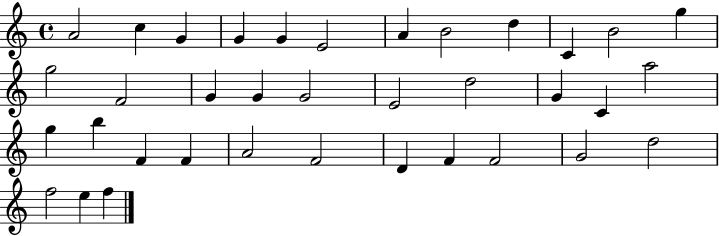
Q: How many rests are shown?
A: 0